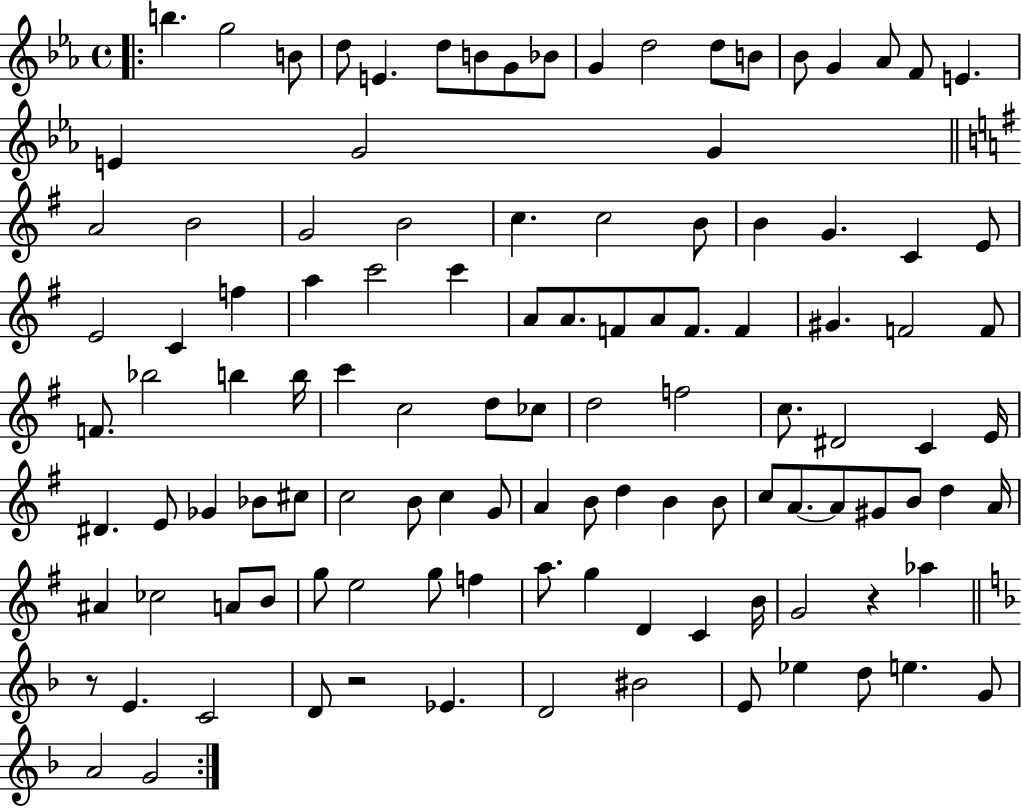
B5/q. G5/h B4/e D5/e E4/q. D5/e B4/e G4/e Bb4/e G4/q D5/h D5/e B4/e Bb4/e G4/q Ab4/e F4/e E4/q. E4/q G4/h G4/q A4/h B4/h G4/h B4/h C5/q. C5/h B4/e B4/q G4/q. C4/q E4/e E4/h C4/q F5/q A5/q C6/h C6/q A4/e A4/e. F4/e A4/e F4/e. F4/q G#4/q. F4/h F4/e F4/e. Bb5/h B5/q B5/s C6/q C5/h D5/e Cb5/e D5/h F5/h C5/e. D#4/h C4/q E4/s D#4/q. E4/e Gb4/q Bb4/e C#5/e C5/h B4/e C5/q G4/e A4/q B4/e D5/q B4/q B4/e C5/e A4/e. A4/e G#4/e B4/e D5/q A4/s A#4/q Cb5/h A4/e B4/e G5/e E5/h G5/e F5/q A5/e. G5/q D4/q C4/q B4/s G4/h R/q Ab5/q R/e E4/q. C4/h D4/e R/h Eb4/q. D4/h B#4/h E4/e Eb5/q D5/e E5/q. G4/e A4/h G4/h